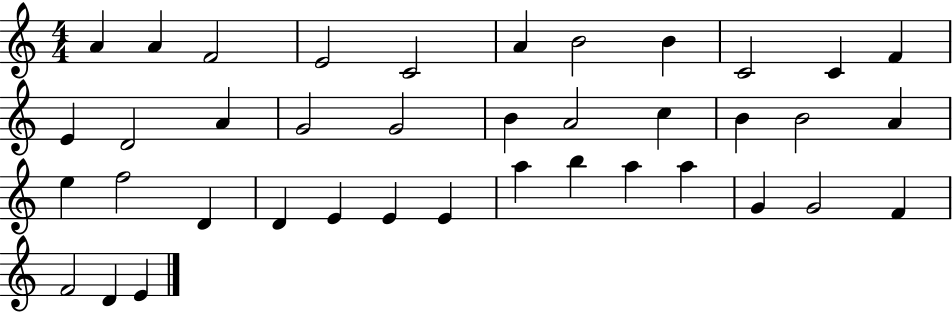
A4/q A4/q F4/h E4/h C4/h A4/q B4/h B4/q C4/h C4/q F4/q E4/q D4/h A4/q G4/h G4/h B4/q A4/h C5/q B4/q B4/h A4/q E5/q F5/h D4/q D4/q E4/q E4/q E4/q A5/q B5/q A5/q A5/q G4/q G4/h F4/q F4/h D4/q E4/q